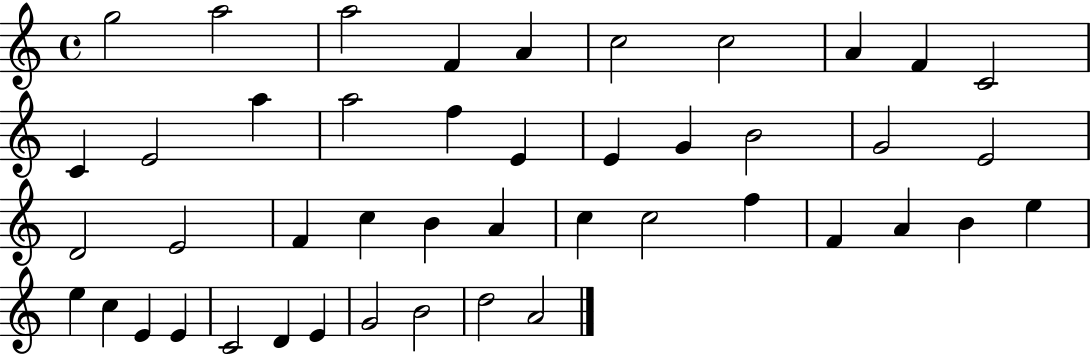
{
  \clef treble
  \time 4/4
  \defaultTimeSignature
  \key c \major
  g''2 a''2 | a''2 f'4 a'4 | c''2 c''2 | a'4 f'4 c'2 | \break c'4 e'2 a''4 | a''2 f''4 e'4 | e'4 g'4 b'2 | g'2 e'2 | \break d'2 e'2 | f'4 c''4 b'4 a'4 | c''4 c''2 f''4 | f'4 a'4 b'4 e''4 | \break e''4 c''4 e'4 e'4 | c'2 d'4 e'4 | g'2 b'2 | d''2 a'2 | \break \bar "|."
}